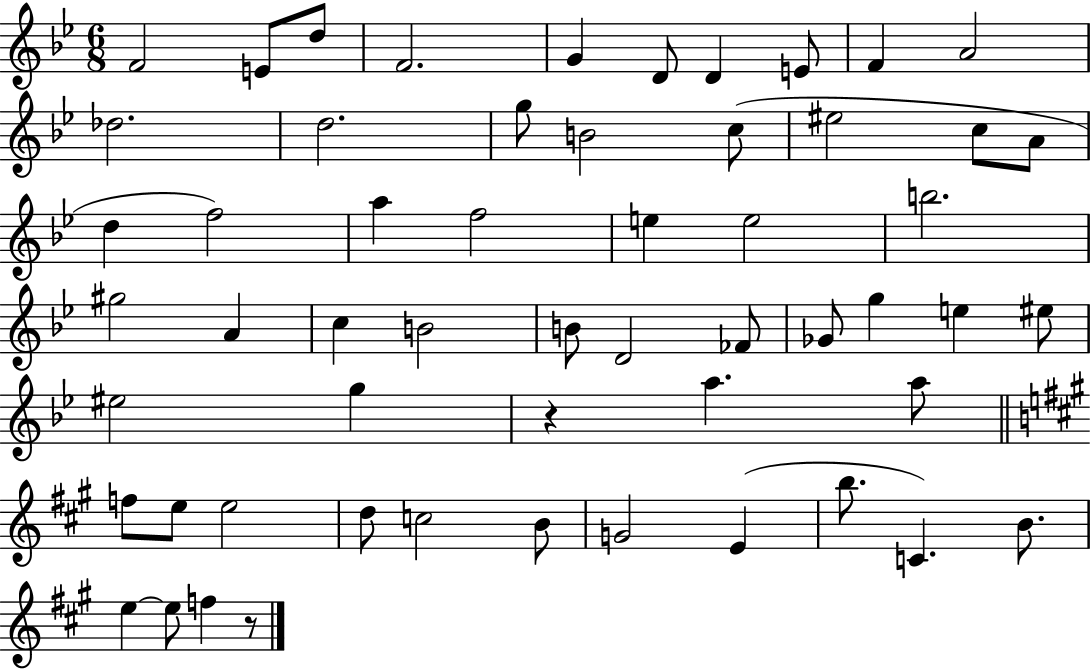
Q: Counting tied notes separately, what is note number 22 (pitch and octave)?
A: F5